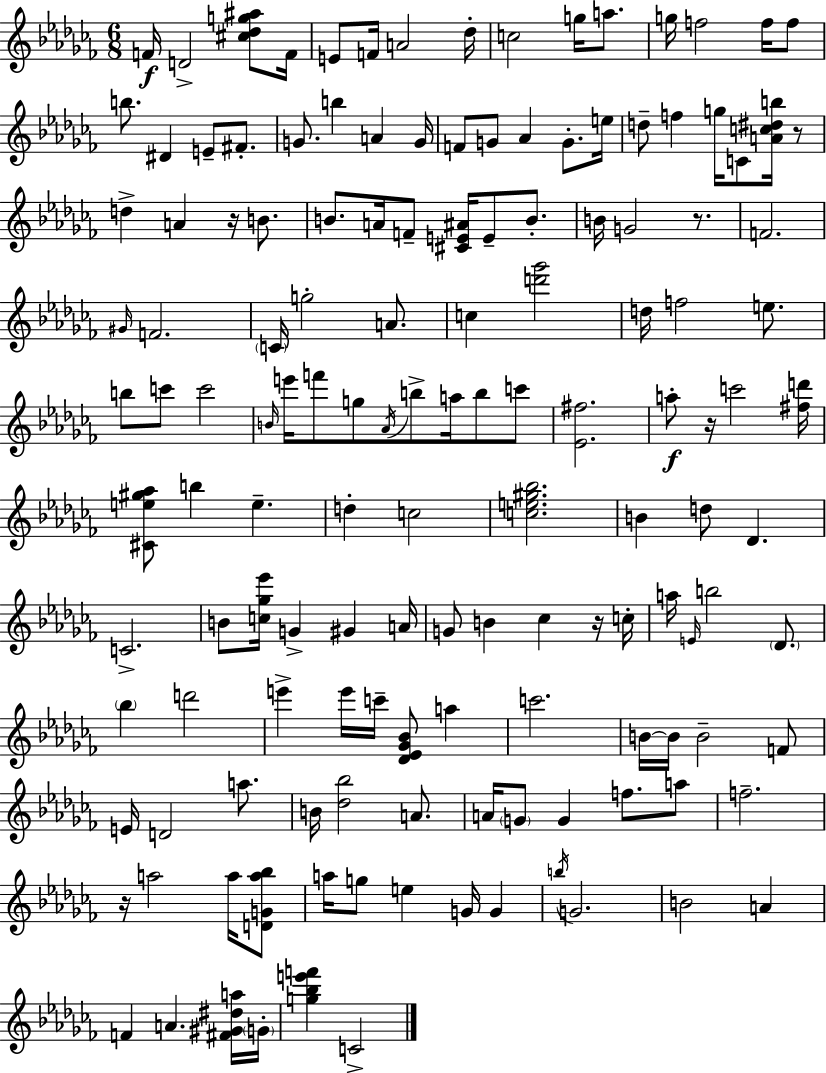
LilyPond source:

{
  \clef treble
  \numericTimeSignature
  \time 6/8
  \key aes \minor
  f'16\f d'2-> <cis'' des'' g'' ais''>8 f'16 | e'8 f'16 a'2 des''16-. | c''2 g''16 a''8. | g''16 f''2 f''16 f''8 | \break b''8. dis'4 e'8-- fis'8.-. | g'8. b''4 a'4 g'16 | f'8 g'8 aes'4 g'8.-. e''16 | d''8-- f''4 g''16 c'8 <a' c'' dis'' b''>16 r8 | \break d''4-> a'4 r16 b'8. | b'8. a'16 f'8-- <cis' e' ais'>16 e'8-- b'8.-. | b'16 g'2 r8. | f'2. | \break \grace { gis'16 } f'2. | \parenthesize c'16 g''2-. a'8. | c''4 <d''' ges'''>2 | d''16 f''2 e''8. | \break b''8 c'''8 c'''2 | \grace { b'16 } e'''16 f'''8 g''8 \acciaccatura { aes'16 } b''8-> a''16 b''8 c'''8 | <ees' fis''>2. | a''8-.\f r16 c'''2 <fis'' d'''>16 | \break <cis' e'' gis'' aes''>8 b''4 e''4.-- | d''4-. c''2 | <c'' e'' gis'' bes''>2. | b'4 d''8 des'4. | \break c'2.-> | b'8 <c'' ges'' ees'''>16 g'4-> gis'4 a'16 | g'8 b'4 ces''4 r16 c''16-. | a''16 \grace { e'16 } b''2 \parenthesize des'8. | \break \parenthesize bes''4 d'''2 | e'''4-> e'''16 c'''16-- <des' ees' ges' bes'>8 a''4 | c'''2. | b'16~ b'16 b'2-- f'8 | \break e'16 d'2 a''8. | b'16 <des'' bes''>2 a'8. | a'16 \parenthesize g'8 g'4 f''8. a''8 | f''2.-- | \break r16 a''2 a''16 <d' g' a'' bes''>8 | a''16 g''8 e''4 g'16 g'4 | \acciaccatura { b''16 } g'2. | b'2 a'4 | \break f'4 a'4. <fis' gis' dis'' a''>16 \parenthesize g'16-. | <g'' bes'' e''' f'''>4 c'2-> | \bar "|."
}